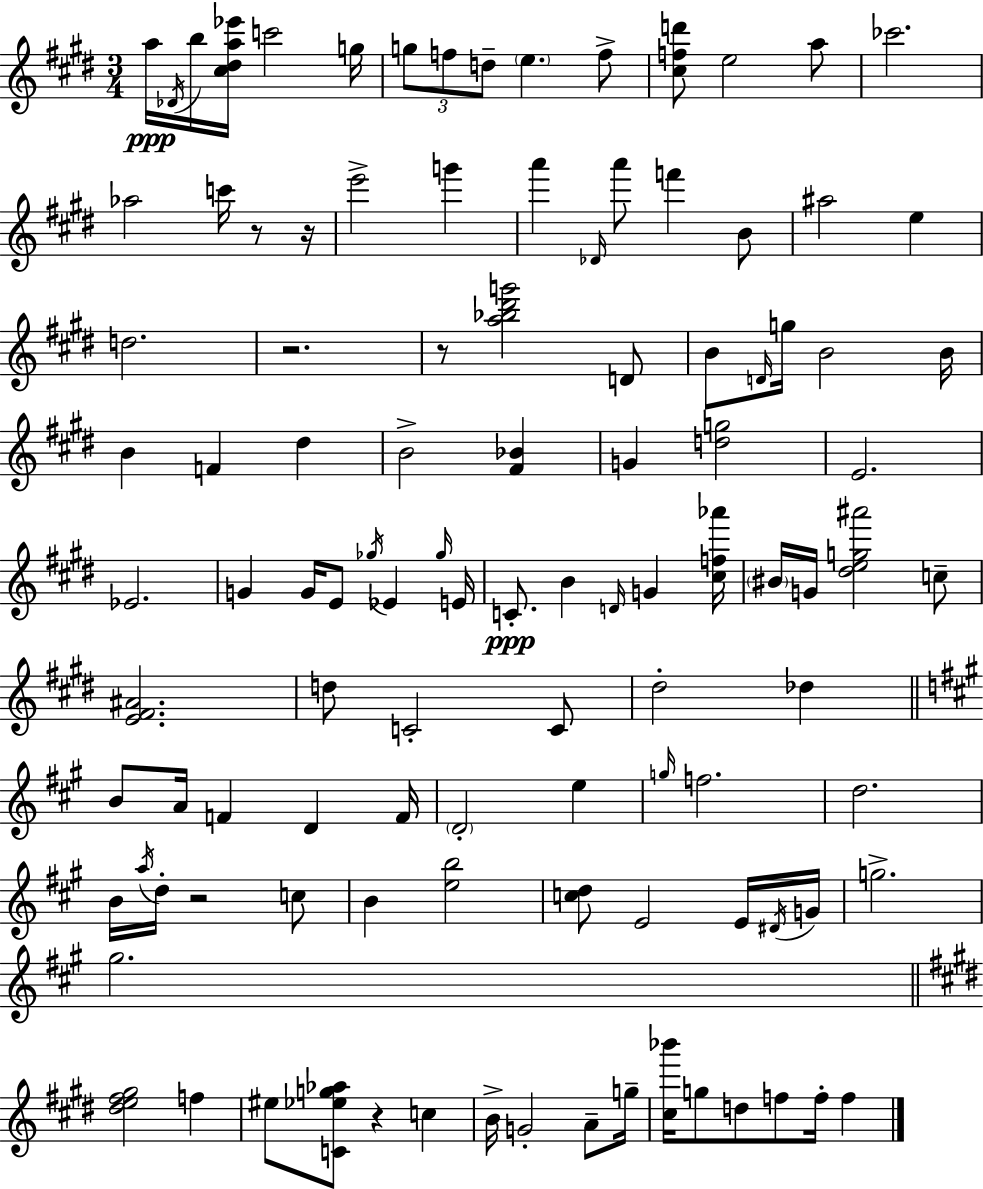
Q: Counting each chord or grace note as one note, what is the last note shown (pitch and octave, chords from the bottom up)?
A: F5